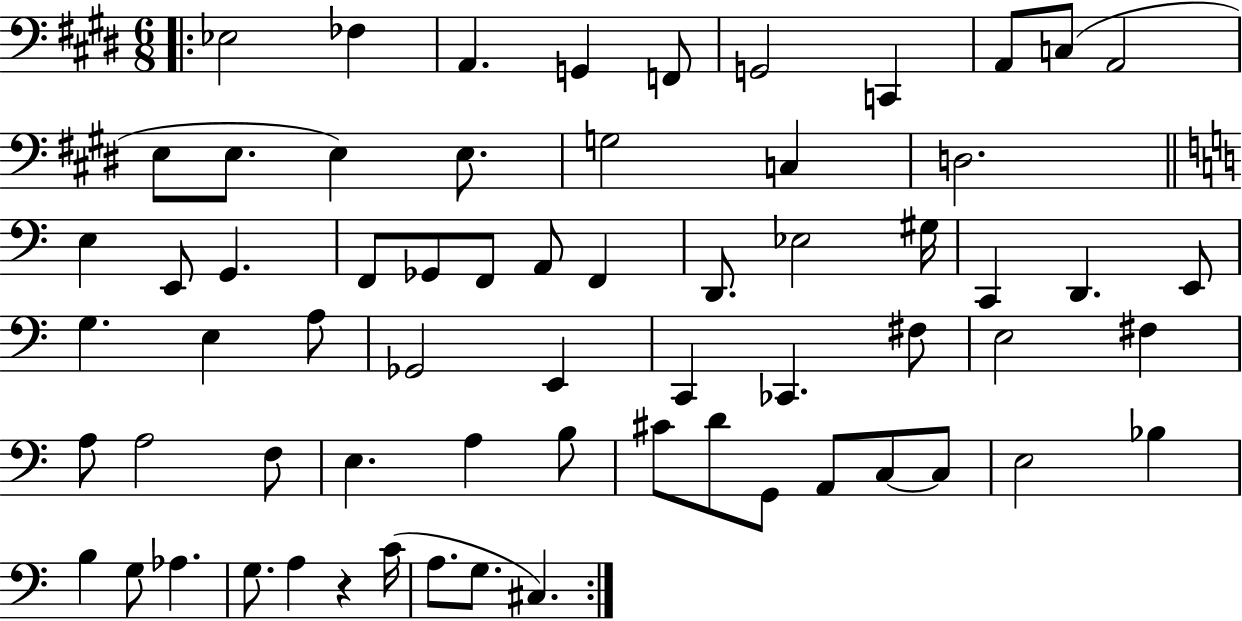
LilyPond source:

{
  \clef bass
  \numericTimeSignature
  \time 6/8
  \key e \major
  \repeat volta 2 { \bar ".|:" ees2 fes4 | a,4. g,4 f,8 | g,2 c,4 | a,8 c8( a,2 | \break e8 e8. e4) e8. | g2 c4 | d2. | \bar "||" \break \key c \major e4 e,8 g,4. | f,8 ges,8 f,8 a,8 f,4 | d,8. ees2 gis16 | c,4 d,4. e,8 | \break g4. e4 a8 | ges,2 e,4 | c,4 ces,4. fis8 | e2 fis4 | \break a8 a2 f8 | e4. a4 b8 | cis'8 d'8 g,8 a,8 c8~ c8 | e2 bes4 | \break b4 g8 aes4. | g8. a4 r4 c'16( | a8. g8. cis4.) | }
}